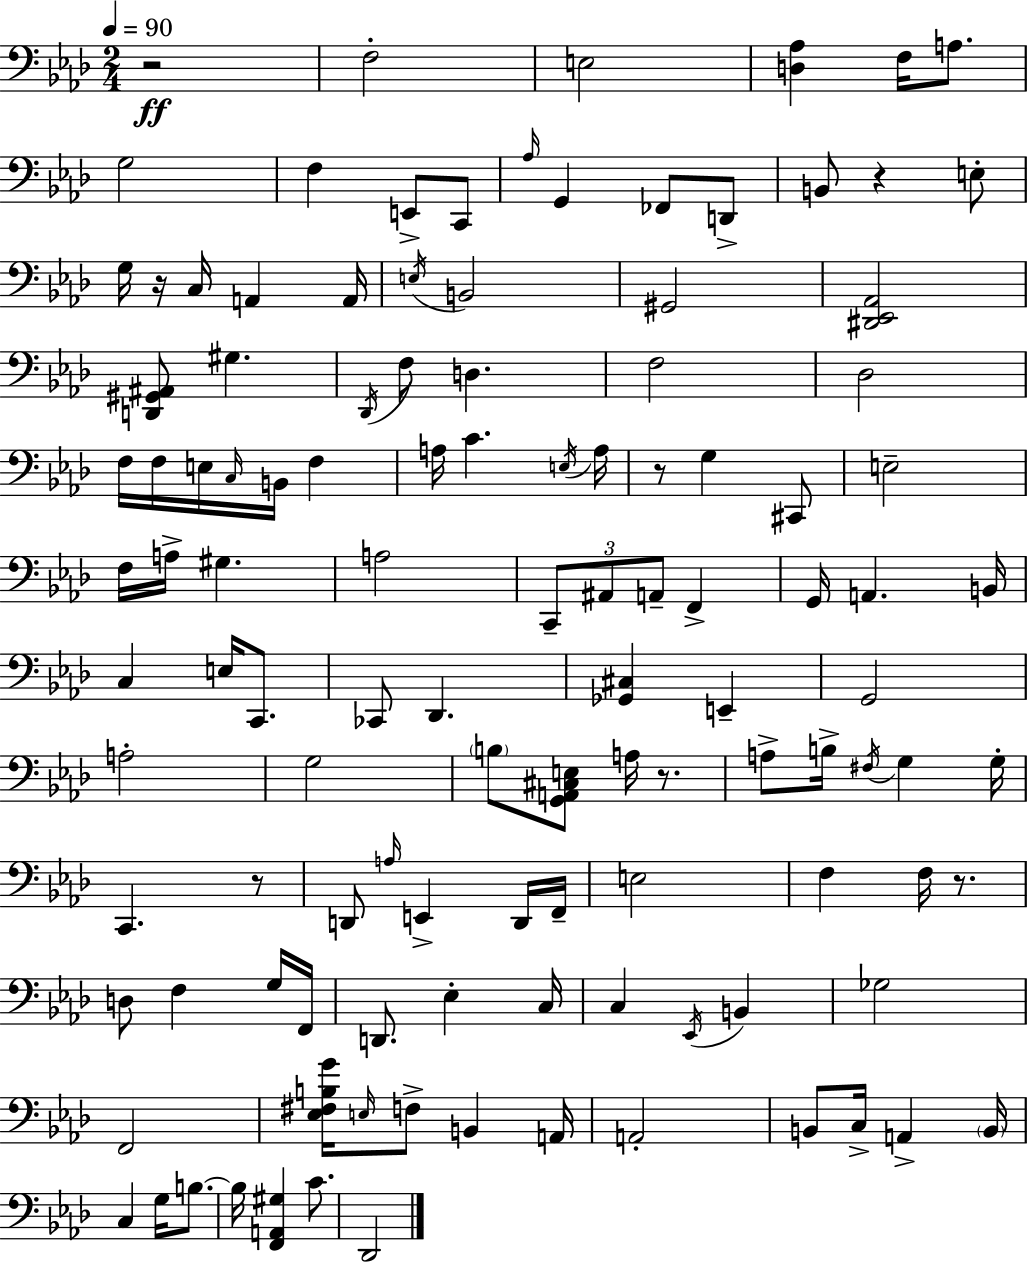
R/h F3/h E3/h [D3,Ab3]/q F3/s A3/e. G3/h F3/q E2/e C2/e {Ab3/s} G2/q Fb2/e D2/e B2/e R/q E3/e G3/s R/s C3/s A2/q A2/s {E3/s} B2/h G#2/h [D#2,Eb2,Ab2]/h [D2,G#2,A#2]/e G#3/q. {Db2/s} F3/e D3/q. F3/h Db3/h F3/s F3/s E3/s {C3/s} B2/s F3/q A3/s C4/q. {E3/s} A3/s R/e G3/q C#2/e E3/h F3/s A3/s G#3/q. A3/h 3(C2/e A#2/e A2/e) F2/q G2/s A2/q. B2/s C3/q E3/s C2/e. Cb2/e Db2/q. [Gb2,C#3]/q E2/q G2/h A3/h G3/h B3/e [G2,A2,C#3,E3]/e A3/s R/e. A3/e B3/s {F#3/s} G3/q G3/s C2/q. R/e D2/e {A3/s} E2/q D2/s F2/s E3/h F3/q F3/s R/e. D3/e F3/q G3/s F2/s D2/e. Eb3/q C3/s C3/q {Eb2/s} B2/q Gb3/h F2/h [Eb3,F#3,B3,G4]/s {E3/s} F3/e B2/q A2/s A2/h B2/e C3/s A2/q B2/s C3/q G3/s B3/e. B3/s [F2,A2,G#3]/q C4/e. Db2/h